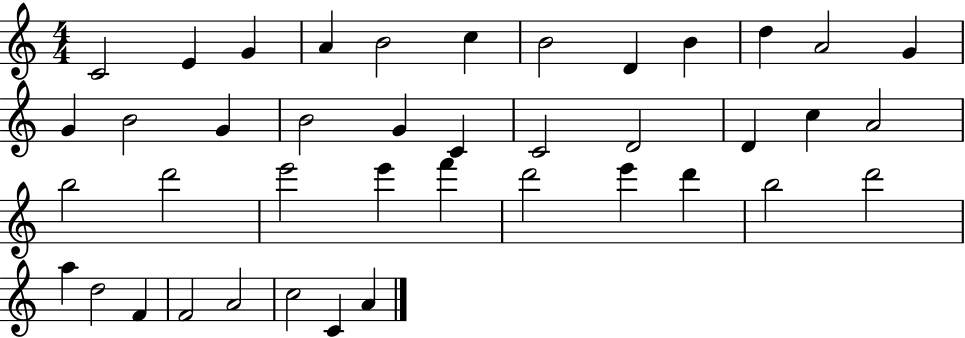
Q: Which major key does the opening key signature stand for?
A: C major